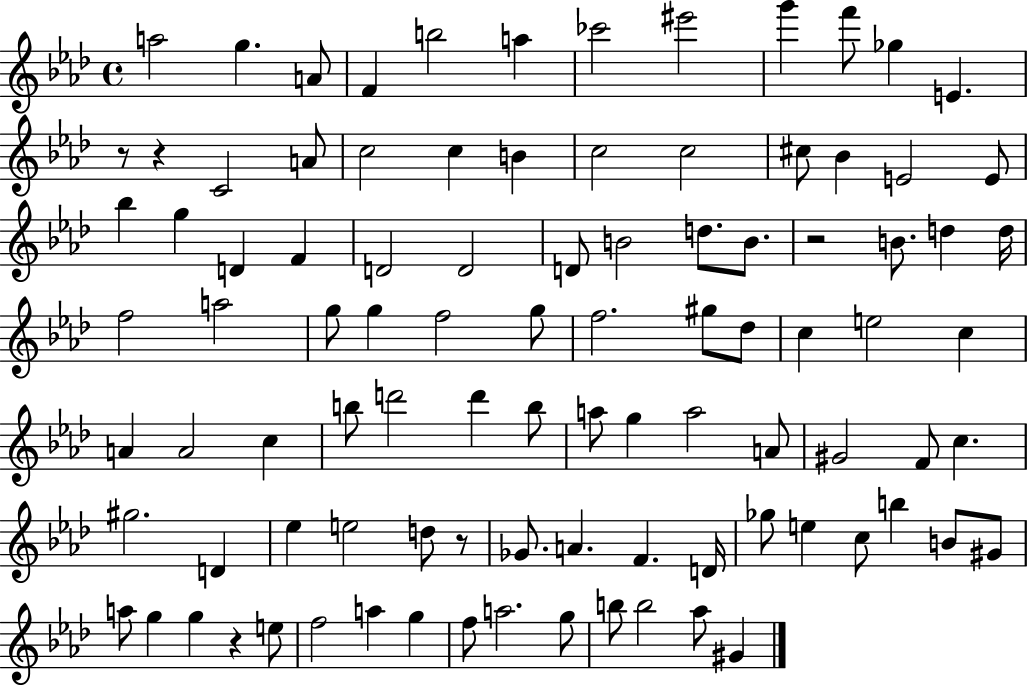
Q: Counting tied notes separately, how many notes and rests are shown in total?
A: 96